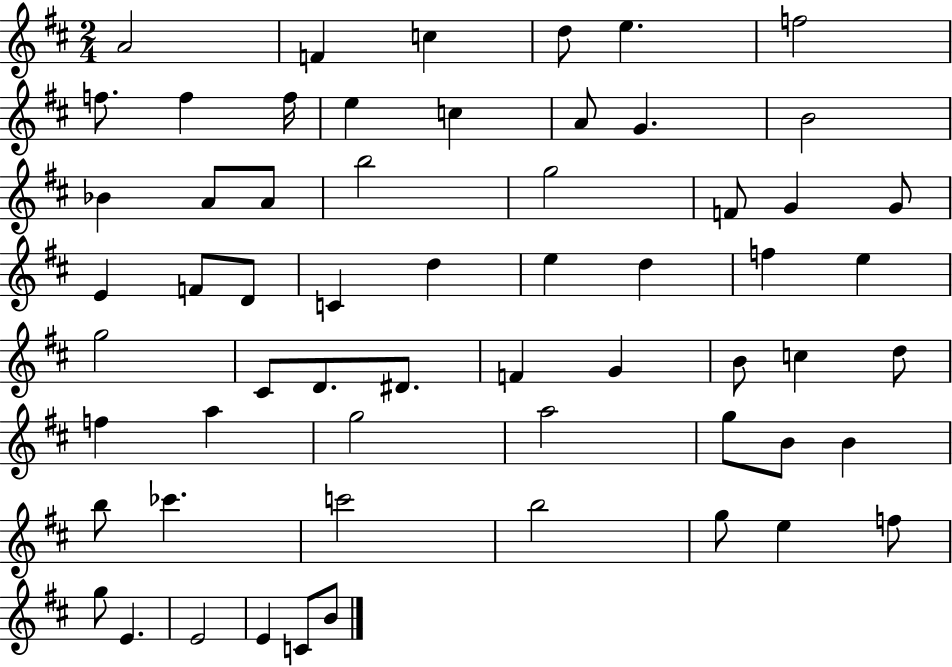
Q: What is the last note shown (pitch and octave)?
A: B4